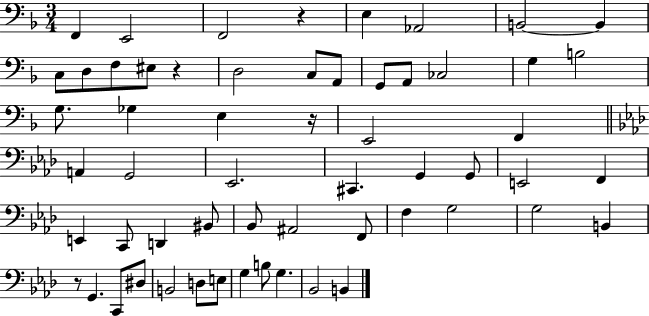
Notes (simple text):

F2/q E2/h F2/h R/q E3/q Ab2/h B2/h B2/q C3/e D3/e F3/e E#3/e R/q D3/h C3/e A2/e G2/e A2/e Cb3/h G3/q B3/h G3/e. Gb3/q E3/q R/s E2/h F2/q A2/q G2/h Eb2/h. C#2/q. G2/q G2/e E2/h F2/q E2/q C2/e D2/q B#2/e Bb2/e A#2/h F2/e F3/q G3/h G3/h B2/q R/e G2/q. C2/e D#3/e B2/h D3/e E3/e G3/q B3/e G3/q. Bb2/h B2/q